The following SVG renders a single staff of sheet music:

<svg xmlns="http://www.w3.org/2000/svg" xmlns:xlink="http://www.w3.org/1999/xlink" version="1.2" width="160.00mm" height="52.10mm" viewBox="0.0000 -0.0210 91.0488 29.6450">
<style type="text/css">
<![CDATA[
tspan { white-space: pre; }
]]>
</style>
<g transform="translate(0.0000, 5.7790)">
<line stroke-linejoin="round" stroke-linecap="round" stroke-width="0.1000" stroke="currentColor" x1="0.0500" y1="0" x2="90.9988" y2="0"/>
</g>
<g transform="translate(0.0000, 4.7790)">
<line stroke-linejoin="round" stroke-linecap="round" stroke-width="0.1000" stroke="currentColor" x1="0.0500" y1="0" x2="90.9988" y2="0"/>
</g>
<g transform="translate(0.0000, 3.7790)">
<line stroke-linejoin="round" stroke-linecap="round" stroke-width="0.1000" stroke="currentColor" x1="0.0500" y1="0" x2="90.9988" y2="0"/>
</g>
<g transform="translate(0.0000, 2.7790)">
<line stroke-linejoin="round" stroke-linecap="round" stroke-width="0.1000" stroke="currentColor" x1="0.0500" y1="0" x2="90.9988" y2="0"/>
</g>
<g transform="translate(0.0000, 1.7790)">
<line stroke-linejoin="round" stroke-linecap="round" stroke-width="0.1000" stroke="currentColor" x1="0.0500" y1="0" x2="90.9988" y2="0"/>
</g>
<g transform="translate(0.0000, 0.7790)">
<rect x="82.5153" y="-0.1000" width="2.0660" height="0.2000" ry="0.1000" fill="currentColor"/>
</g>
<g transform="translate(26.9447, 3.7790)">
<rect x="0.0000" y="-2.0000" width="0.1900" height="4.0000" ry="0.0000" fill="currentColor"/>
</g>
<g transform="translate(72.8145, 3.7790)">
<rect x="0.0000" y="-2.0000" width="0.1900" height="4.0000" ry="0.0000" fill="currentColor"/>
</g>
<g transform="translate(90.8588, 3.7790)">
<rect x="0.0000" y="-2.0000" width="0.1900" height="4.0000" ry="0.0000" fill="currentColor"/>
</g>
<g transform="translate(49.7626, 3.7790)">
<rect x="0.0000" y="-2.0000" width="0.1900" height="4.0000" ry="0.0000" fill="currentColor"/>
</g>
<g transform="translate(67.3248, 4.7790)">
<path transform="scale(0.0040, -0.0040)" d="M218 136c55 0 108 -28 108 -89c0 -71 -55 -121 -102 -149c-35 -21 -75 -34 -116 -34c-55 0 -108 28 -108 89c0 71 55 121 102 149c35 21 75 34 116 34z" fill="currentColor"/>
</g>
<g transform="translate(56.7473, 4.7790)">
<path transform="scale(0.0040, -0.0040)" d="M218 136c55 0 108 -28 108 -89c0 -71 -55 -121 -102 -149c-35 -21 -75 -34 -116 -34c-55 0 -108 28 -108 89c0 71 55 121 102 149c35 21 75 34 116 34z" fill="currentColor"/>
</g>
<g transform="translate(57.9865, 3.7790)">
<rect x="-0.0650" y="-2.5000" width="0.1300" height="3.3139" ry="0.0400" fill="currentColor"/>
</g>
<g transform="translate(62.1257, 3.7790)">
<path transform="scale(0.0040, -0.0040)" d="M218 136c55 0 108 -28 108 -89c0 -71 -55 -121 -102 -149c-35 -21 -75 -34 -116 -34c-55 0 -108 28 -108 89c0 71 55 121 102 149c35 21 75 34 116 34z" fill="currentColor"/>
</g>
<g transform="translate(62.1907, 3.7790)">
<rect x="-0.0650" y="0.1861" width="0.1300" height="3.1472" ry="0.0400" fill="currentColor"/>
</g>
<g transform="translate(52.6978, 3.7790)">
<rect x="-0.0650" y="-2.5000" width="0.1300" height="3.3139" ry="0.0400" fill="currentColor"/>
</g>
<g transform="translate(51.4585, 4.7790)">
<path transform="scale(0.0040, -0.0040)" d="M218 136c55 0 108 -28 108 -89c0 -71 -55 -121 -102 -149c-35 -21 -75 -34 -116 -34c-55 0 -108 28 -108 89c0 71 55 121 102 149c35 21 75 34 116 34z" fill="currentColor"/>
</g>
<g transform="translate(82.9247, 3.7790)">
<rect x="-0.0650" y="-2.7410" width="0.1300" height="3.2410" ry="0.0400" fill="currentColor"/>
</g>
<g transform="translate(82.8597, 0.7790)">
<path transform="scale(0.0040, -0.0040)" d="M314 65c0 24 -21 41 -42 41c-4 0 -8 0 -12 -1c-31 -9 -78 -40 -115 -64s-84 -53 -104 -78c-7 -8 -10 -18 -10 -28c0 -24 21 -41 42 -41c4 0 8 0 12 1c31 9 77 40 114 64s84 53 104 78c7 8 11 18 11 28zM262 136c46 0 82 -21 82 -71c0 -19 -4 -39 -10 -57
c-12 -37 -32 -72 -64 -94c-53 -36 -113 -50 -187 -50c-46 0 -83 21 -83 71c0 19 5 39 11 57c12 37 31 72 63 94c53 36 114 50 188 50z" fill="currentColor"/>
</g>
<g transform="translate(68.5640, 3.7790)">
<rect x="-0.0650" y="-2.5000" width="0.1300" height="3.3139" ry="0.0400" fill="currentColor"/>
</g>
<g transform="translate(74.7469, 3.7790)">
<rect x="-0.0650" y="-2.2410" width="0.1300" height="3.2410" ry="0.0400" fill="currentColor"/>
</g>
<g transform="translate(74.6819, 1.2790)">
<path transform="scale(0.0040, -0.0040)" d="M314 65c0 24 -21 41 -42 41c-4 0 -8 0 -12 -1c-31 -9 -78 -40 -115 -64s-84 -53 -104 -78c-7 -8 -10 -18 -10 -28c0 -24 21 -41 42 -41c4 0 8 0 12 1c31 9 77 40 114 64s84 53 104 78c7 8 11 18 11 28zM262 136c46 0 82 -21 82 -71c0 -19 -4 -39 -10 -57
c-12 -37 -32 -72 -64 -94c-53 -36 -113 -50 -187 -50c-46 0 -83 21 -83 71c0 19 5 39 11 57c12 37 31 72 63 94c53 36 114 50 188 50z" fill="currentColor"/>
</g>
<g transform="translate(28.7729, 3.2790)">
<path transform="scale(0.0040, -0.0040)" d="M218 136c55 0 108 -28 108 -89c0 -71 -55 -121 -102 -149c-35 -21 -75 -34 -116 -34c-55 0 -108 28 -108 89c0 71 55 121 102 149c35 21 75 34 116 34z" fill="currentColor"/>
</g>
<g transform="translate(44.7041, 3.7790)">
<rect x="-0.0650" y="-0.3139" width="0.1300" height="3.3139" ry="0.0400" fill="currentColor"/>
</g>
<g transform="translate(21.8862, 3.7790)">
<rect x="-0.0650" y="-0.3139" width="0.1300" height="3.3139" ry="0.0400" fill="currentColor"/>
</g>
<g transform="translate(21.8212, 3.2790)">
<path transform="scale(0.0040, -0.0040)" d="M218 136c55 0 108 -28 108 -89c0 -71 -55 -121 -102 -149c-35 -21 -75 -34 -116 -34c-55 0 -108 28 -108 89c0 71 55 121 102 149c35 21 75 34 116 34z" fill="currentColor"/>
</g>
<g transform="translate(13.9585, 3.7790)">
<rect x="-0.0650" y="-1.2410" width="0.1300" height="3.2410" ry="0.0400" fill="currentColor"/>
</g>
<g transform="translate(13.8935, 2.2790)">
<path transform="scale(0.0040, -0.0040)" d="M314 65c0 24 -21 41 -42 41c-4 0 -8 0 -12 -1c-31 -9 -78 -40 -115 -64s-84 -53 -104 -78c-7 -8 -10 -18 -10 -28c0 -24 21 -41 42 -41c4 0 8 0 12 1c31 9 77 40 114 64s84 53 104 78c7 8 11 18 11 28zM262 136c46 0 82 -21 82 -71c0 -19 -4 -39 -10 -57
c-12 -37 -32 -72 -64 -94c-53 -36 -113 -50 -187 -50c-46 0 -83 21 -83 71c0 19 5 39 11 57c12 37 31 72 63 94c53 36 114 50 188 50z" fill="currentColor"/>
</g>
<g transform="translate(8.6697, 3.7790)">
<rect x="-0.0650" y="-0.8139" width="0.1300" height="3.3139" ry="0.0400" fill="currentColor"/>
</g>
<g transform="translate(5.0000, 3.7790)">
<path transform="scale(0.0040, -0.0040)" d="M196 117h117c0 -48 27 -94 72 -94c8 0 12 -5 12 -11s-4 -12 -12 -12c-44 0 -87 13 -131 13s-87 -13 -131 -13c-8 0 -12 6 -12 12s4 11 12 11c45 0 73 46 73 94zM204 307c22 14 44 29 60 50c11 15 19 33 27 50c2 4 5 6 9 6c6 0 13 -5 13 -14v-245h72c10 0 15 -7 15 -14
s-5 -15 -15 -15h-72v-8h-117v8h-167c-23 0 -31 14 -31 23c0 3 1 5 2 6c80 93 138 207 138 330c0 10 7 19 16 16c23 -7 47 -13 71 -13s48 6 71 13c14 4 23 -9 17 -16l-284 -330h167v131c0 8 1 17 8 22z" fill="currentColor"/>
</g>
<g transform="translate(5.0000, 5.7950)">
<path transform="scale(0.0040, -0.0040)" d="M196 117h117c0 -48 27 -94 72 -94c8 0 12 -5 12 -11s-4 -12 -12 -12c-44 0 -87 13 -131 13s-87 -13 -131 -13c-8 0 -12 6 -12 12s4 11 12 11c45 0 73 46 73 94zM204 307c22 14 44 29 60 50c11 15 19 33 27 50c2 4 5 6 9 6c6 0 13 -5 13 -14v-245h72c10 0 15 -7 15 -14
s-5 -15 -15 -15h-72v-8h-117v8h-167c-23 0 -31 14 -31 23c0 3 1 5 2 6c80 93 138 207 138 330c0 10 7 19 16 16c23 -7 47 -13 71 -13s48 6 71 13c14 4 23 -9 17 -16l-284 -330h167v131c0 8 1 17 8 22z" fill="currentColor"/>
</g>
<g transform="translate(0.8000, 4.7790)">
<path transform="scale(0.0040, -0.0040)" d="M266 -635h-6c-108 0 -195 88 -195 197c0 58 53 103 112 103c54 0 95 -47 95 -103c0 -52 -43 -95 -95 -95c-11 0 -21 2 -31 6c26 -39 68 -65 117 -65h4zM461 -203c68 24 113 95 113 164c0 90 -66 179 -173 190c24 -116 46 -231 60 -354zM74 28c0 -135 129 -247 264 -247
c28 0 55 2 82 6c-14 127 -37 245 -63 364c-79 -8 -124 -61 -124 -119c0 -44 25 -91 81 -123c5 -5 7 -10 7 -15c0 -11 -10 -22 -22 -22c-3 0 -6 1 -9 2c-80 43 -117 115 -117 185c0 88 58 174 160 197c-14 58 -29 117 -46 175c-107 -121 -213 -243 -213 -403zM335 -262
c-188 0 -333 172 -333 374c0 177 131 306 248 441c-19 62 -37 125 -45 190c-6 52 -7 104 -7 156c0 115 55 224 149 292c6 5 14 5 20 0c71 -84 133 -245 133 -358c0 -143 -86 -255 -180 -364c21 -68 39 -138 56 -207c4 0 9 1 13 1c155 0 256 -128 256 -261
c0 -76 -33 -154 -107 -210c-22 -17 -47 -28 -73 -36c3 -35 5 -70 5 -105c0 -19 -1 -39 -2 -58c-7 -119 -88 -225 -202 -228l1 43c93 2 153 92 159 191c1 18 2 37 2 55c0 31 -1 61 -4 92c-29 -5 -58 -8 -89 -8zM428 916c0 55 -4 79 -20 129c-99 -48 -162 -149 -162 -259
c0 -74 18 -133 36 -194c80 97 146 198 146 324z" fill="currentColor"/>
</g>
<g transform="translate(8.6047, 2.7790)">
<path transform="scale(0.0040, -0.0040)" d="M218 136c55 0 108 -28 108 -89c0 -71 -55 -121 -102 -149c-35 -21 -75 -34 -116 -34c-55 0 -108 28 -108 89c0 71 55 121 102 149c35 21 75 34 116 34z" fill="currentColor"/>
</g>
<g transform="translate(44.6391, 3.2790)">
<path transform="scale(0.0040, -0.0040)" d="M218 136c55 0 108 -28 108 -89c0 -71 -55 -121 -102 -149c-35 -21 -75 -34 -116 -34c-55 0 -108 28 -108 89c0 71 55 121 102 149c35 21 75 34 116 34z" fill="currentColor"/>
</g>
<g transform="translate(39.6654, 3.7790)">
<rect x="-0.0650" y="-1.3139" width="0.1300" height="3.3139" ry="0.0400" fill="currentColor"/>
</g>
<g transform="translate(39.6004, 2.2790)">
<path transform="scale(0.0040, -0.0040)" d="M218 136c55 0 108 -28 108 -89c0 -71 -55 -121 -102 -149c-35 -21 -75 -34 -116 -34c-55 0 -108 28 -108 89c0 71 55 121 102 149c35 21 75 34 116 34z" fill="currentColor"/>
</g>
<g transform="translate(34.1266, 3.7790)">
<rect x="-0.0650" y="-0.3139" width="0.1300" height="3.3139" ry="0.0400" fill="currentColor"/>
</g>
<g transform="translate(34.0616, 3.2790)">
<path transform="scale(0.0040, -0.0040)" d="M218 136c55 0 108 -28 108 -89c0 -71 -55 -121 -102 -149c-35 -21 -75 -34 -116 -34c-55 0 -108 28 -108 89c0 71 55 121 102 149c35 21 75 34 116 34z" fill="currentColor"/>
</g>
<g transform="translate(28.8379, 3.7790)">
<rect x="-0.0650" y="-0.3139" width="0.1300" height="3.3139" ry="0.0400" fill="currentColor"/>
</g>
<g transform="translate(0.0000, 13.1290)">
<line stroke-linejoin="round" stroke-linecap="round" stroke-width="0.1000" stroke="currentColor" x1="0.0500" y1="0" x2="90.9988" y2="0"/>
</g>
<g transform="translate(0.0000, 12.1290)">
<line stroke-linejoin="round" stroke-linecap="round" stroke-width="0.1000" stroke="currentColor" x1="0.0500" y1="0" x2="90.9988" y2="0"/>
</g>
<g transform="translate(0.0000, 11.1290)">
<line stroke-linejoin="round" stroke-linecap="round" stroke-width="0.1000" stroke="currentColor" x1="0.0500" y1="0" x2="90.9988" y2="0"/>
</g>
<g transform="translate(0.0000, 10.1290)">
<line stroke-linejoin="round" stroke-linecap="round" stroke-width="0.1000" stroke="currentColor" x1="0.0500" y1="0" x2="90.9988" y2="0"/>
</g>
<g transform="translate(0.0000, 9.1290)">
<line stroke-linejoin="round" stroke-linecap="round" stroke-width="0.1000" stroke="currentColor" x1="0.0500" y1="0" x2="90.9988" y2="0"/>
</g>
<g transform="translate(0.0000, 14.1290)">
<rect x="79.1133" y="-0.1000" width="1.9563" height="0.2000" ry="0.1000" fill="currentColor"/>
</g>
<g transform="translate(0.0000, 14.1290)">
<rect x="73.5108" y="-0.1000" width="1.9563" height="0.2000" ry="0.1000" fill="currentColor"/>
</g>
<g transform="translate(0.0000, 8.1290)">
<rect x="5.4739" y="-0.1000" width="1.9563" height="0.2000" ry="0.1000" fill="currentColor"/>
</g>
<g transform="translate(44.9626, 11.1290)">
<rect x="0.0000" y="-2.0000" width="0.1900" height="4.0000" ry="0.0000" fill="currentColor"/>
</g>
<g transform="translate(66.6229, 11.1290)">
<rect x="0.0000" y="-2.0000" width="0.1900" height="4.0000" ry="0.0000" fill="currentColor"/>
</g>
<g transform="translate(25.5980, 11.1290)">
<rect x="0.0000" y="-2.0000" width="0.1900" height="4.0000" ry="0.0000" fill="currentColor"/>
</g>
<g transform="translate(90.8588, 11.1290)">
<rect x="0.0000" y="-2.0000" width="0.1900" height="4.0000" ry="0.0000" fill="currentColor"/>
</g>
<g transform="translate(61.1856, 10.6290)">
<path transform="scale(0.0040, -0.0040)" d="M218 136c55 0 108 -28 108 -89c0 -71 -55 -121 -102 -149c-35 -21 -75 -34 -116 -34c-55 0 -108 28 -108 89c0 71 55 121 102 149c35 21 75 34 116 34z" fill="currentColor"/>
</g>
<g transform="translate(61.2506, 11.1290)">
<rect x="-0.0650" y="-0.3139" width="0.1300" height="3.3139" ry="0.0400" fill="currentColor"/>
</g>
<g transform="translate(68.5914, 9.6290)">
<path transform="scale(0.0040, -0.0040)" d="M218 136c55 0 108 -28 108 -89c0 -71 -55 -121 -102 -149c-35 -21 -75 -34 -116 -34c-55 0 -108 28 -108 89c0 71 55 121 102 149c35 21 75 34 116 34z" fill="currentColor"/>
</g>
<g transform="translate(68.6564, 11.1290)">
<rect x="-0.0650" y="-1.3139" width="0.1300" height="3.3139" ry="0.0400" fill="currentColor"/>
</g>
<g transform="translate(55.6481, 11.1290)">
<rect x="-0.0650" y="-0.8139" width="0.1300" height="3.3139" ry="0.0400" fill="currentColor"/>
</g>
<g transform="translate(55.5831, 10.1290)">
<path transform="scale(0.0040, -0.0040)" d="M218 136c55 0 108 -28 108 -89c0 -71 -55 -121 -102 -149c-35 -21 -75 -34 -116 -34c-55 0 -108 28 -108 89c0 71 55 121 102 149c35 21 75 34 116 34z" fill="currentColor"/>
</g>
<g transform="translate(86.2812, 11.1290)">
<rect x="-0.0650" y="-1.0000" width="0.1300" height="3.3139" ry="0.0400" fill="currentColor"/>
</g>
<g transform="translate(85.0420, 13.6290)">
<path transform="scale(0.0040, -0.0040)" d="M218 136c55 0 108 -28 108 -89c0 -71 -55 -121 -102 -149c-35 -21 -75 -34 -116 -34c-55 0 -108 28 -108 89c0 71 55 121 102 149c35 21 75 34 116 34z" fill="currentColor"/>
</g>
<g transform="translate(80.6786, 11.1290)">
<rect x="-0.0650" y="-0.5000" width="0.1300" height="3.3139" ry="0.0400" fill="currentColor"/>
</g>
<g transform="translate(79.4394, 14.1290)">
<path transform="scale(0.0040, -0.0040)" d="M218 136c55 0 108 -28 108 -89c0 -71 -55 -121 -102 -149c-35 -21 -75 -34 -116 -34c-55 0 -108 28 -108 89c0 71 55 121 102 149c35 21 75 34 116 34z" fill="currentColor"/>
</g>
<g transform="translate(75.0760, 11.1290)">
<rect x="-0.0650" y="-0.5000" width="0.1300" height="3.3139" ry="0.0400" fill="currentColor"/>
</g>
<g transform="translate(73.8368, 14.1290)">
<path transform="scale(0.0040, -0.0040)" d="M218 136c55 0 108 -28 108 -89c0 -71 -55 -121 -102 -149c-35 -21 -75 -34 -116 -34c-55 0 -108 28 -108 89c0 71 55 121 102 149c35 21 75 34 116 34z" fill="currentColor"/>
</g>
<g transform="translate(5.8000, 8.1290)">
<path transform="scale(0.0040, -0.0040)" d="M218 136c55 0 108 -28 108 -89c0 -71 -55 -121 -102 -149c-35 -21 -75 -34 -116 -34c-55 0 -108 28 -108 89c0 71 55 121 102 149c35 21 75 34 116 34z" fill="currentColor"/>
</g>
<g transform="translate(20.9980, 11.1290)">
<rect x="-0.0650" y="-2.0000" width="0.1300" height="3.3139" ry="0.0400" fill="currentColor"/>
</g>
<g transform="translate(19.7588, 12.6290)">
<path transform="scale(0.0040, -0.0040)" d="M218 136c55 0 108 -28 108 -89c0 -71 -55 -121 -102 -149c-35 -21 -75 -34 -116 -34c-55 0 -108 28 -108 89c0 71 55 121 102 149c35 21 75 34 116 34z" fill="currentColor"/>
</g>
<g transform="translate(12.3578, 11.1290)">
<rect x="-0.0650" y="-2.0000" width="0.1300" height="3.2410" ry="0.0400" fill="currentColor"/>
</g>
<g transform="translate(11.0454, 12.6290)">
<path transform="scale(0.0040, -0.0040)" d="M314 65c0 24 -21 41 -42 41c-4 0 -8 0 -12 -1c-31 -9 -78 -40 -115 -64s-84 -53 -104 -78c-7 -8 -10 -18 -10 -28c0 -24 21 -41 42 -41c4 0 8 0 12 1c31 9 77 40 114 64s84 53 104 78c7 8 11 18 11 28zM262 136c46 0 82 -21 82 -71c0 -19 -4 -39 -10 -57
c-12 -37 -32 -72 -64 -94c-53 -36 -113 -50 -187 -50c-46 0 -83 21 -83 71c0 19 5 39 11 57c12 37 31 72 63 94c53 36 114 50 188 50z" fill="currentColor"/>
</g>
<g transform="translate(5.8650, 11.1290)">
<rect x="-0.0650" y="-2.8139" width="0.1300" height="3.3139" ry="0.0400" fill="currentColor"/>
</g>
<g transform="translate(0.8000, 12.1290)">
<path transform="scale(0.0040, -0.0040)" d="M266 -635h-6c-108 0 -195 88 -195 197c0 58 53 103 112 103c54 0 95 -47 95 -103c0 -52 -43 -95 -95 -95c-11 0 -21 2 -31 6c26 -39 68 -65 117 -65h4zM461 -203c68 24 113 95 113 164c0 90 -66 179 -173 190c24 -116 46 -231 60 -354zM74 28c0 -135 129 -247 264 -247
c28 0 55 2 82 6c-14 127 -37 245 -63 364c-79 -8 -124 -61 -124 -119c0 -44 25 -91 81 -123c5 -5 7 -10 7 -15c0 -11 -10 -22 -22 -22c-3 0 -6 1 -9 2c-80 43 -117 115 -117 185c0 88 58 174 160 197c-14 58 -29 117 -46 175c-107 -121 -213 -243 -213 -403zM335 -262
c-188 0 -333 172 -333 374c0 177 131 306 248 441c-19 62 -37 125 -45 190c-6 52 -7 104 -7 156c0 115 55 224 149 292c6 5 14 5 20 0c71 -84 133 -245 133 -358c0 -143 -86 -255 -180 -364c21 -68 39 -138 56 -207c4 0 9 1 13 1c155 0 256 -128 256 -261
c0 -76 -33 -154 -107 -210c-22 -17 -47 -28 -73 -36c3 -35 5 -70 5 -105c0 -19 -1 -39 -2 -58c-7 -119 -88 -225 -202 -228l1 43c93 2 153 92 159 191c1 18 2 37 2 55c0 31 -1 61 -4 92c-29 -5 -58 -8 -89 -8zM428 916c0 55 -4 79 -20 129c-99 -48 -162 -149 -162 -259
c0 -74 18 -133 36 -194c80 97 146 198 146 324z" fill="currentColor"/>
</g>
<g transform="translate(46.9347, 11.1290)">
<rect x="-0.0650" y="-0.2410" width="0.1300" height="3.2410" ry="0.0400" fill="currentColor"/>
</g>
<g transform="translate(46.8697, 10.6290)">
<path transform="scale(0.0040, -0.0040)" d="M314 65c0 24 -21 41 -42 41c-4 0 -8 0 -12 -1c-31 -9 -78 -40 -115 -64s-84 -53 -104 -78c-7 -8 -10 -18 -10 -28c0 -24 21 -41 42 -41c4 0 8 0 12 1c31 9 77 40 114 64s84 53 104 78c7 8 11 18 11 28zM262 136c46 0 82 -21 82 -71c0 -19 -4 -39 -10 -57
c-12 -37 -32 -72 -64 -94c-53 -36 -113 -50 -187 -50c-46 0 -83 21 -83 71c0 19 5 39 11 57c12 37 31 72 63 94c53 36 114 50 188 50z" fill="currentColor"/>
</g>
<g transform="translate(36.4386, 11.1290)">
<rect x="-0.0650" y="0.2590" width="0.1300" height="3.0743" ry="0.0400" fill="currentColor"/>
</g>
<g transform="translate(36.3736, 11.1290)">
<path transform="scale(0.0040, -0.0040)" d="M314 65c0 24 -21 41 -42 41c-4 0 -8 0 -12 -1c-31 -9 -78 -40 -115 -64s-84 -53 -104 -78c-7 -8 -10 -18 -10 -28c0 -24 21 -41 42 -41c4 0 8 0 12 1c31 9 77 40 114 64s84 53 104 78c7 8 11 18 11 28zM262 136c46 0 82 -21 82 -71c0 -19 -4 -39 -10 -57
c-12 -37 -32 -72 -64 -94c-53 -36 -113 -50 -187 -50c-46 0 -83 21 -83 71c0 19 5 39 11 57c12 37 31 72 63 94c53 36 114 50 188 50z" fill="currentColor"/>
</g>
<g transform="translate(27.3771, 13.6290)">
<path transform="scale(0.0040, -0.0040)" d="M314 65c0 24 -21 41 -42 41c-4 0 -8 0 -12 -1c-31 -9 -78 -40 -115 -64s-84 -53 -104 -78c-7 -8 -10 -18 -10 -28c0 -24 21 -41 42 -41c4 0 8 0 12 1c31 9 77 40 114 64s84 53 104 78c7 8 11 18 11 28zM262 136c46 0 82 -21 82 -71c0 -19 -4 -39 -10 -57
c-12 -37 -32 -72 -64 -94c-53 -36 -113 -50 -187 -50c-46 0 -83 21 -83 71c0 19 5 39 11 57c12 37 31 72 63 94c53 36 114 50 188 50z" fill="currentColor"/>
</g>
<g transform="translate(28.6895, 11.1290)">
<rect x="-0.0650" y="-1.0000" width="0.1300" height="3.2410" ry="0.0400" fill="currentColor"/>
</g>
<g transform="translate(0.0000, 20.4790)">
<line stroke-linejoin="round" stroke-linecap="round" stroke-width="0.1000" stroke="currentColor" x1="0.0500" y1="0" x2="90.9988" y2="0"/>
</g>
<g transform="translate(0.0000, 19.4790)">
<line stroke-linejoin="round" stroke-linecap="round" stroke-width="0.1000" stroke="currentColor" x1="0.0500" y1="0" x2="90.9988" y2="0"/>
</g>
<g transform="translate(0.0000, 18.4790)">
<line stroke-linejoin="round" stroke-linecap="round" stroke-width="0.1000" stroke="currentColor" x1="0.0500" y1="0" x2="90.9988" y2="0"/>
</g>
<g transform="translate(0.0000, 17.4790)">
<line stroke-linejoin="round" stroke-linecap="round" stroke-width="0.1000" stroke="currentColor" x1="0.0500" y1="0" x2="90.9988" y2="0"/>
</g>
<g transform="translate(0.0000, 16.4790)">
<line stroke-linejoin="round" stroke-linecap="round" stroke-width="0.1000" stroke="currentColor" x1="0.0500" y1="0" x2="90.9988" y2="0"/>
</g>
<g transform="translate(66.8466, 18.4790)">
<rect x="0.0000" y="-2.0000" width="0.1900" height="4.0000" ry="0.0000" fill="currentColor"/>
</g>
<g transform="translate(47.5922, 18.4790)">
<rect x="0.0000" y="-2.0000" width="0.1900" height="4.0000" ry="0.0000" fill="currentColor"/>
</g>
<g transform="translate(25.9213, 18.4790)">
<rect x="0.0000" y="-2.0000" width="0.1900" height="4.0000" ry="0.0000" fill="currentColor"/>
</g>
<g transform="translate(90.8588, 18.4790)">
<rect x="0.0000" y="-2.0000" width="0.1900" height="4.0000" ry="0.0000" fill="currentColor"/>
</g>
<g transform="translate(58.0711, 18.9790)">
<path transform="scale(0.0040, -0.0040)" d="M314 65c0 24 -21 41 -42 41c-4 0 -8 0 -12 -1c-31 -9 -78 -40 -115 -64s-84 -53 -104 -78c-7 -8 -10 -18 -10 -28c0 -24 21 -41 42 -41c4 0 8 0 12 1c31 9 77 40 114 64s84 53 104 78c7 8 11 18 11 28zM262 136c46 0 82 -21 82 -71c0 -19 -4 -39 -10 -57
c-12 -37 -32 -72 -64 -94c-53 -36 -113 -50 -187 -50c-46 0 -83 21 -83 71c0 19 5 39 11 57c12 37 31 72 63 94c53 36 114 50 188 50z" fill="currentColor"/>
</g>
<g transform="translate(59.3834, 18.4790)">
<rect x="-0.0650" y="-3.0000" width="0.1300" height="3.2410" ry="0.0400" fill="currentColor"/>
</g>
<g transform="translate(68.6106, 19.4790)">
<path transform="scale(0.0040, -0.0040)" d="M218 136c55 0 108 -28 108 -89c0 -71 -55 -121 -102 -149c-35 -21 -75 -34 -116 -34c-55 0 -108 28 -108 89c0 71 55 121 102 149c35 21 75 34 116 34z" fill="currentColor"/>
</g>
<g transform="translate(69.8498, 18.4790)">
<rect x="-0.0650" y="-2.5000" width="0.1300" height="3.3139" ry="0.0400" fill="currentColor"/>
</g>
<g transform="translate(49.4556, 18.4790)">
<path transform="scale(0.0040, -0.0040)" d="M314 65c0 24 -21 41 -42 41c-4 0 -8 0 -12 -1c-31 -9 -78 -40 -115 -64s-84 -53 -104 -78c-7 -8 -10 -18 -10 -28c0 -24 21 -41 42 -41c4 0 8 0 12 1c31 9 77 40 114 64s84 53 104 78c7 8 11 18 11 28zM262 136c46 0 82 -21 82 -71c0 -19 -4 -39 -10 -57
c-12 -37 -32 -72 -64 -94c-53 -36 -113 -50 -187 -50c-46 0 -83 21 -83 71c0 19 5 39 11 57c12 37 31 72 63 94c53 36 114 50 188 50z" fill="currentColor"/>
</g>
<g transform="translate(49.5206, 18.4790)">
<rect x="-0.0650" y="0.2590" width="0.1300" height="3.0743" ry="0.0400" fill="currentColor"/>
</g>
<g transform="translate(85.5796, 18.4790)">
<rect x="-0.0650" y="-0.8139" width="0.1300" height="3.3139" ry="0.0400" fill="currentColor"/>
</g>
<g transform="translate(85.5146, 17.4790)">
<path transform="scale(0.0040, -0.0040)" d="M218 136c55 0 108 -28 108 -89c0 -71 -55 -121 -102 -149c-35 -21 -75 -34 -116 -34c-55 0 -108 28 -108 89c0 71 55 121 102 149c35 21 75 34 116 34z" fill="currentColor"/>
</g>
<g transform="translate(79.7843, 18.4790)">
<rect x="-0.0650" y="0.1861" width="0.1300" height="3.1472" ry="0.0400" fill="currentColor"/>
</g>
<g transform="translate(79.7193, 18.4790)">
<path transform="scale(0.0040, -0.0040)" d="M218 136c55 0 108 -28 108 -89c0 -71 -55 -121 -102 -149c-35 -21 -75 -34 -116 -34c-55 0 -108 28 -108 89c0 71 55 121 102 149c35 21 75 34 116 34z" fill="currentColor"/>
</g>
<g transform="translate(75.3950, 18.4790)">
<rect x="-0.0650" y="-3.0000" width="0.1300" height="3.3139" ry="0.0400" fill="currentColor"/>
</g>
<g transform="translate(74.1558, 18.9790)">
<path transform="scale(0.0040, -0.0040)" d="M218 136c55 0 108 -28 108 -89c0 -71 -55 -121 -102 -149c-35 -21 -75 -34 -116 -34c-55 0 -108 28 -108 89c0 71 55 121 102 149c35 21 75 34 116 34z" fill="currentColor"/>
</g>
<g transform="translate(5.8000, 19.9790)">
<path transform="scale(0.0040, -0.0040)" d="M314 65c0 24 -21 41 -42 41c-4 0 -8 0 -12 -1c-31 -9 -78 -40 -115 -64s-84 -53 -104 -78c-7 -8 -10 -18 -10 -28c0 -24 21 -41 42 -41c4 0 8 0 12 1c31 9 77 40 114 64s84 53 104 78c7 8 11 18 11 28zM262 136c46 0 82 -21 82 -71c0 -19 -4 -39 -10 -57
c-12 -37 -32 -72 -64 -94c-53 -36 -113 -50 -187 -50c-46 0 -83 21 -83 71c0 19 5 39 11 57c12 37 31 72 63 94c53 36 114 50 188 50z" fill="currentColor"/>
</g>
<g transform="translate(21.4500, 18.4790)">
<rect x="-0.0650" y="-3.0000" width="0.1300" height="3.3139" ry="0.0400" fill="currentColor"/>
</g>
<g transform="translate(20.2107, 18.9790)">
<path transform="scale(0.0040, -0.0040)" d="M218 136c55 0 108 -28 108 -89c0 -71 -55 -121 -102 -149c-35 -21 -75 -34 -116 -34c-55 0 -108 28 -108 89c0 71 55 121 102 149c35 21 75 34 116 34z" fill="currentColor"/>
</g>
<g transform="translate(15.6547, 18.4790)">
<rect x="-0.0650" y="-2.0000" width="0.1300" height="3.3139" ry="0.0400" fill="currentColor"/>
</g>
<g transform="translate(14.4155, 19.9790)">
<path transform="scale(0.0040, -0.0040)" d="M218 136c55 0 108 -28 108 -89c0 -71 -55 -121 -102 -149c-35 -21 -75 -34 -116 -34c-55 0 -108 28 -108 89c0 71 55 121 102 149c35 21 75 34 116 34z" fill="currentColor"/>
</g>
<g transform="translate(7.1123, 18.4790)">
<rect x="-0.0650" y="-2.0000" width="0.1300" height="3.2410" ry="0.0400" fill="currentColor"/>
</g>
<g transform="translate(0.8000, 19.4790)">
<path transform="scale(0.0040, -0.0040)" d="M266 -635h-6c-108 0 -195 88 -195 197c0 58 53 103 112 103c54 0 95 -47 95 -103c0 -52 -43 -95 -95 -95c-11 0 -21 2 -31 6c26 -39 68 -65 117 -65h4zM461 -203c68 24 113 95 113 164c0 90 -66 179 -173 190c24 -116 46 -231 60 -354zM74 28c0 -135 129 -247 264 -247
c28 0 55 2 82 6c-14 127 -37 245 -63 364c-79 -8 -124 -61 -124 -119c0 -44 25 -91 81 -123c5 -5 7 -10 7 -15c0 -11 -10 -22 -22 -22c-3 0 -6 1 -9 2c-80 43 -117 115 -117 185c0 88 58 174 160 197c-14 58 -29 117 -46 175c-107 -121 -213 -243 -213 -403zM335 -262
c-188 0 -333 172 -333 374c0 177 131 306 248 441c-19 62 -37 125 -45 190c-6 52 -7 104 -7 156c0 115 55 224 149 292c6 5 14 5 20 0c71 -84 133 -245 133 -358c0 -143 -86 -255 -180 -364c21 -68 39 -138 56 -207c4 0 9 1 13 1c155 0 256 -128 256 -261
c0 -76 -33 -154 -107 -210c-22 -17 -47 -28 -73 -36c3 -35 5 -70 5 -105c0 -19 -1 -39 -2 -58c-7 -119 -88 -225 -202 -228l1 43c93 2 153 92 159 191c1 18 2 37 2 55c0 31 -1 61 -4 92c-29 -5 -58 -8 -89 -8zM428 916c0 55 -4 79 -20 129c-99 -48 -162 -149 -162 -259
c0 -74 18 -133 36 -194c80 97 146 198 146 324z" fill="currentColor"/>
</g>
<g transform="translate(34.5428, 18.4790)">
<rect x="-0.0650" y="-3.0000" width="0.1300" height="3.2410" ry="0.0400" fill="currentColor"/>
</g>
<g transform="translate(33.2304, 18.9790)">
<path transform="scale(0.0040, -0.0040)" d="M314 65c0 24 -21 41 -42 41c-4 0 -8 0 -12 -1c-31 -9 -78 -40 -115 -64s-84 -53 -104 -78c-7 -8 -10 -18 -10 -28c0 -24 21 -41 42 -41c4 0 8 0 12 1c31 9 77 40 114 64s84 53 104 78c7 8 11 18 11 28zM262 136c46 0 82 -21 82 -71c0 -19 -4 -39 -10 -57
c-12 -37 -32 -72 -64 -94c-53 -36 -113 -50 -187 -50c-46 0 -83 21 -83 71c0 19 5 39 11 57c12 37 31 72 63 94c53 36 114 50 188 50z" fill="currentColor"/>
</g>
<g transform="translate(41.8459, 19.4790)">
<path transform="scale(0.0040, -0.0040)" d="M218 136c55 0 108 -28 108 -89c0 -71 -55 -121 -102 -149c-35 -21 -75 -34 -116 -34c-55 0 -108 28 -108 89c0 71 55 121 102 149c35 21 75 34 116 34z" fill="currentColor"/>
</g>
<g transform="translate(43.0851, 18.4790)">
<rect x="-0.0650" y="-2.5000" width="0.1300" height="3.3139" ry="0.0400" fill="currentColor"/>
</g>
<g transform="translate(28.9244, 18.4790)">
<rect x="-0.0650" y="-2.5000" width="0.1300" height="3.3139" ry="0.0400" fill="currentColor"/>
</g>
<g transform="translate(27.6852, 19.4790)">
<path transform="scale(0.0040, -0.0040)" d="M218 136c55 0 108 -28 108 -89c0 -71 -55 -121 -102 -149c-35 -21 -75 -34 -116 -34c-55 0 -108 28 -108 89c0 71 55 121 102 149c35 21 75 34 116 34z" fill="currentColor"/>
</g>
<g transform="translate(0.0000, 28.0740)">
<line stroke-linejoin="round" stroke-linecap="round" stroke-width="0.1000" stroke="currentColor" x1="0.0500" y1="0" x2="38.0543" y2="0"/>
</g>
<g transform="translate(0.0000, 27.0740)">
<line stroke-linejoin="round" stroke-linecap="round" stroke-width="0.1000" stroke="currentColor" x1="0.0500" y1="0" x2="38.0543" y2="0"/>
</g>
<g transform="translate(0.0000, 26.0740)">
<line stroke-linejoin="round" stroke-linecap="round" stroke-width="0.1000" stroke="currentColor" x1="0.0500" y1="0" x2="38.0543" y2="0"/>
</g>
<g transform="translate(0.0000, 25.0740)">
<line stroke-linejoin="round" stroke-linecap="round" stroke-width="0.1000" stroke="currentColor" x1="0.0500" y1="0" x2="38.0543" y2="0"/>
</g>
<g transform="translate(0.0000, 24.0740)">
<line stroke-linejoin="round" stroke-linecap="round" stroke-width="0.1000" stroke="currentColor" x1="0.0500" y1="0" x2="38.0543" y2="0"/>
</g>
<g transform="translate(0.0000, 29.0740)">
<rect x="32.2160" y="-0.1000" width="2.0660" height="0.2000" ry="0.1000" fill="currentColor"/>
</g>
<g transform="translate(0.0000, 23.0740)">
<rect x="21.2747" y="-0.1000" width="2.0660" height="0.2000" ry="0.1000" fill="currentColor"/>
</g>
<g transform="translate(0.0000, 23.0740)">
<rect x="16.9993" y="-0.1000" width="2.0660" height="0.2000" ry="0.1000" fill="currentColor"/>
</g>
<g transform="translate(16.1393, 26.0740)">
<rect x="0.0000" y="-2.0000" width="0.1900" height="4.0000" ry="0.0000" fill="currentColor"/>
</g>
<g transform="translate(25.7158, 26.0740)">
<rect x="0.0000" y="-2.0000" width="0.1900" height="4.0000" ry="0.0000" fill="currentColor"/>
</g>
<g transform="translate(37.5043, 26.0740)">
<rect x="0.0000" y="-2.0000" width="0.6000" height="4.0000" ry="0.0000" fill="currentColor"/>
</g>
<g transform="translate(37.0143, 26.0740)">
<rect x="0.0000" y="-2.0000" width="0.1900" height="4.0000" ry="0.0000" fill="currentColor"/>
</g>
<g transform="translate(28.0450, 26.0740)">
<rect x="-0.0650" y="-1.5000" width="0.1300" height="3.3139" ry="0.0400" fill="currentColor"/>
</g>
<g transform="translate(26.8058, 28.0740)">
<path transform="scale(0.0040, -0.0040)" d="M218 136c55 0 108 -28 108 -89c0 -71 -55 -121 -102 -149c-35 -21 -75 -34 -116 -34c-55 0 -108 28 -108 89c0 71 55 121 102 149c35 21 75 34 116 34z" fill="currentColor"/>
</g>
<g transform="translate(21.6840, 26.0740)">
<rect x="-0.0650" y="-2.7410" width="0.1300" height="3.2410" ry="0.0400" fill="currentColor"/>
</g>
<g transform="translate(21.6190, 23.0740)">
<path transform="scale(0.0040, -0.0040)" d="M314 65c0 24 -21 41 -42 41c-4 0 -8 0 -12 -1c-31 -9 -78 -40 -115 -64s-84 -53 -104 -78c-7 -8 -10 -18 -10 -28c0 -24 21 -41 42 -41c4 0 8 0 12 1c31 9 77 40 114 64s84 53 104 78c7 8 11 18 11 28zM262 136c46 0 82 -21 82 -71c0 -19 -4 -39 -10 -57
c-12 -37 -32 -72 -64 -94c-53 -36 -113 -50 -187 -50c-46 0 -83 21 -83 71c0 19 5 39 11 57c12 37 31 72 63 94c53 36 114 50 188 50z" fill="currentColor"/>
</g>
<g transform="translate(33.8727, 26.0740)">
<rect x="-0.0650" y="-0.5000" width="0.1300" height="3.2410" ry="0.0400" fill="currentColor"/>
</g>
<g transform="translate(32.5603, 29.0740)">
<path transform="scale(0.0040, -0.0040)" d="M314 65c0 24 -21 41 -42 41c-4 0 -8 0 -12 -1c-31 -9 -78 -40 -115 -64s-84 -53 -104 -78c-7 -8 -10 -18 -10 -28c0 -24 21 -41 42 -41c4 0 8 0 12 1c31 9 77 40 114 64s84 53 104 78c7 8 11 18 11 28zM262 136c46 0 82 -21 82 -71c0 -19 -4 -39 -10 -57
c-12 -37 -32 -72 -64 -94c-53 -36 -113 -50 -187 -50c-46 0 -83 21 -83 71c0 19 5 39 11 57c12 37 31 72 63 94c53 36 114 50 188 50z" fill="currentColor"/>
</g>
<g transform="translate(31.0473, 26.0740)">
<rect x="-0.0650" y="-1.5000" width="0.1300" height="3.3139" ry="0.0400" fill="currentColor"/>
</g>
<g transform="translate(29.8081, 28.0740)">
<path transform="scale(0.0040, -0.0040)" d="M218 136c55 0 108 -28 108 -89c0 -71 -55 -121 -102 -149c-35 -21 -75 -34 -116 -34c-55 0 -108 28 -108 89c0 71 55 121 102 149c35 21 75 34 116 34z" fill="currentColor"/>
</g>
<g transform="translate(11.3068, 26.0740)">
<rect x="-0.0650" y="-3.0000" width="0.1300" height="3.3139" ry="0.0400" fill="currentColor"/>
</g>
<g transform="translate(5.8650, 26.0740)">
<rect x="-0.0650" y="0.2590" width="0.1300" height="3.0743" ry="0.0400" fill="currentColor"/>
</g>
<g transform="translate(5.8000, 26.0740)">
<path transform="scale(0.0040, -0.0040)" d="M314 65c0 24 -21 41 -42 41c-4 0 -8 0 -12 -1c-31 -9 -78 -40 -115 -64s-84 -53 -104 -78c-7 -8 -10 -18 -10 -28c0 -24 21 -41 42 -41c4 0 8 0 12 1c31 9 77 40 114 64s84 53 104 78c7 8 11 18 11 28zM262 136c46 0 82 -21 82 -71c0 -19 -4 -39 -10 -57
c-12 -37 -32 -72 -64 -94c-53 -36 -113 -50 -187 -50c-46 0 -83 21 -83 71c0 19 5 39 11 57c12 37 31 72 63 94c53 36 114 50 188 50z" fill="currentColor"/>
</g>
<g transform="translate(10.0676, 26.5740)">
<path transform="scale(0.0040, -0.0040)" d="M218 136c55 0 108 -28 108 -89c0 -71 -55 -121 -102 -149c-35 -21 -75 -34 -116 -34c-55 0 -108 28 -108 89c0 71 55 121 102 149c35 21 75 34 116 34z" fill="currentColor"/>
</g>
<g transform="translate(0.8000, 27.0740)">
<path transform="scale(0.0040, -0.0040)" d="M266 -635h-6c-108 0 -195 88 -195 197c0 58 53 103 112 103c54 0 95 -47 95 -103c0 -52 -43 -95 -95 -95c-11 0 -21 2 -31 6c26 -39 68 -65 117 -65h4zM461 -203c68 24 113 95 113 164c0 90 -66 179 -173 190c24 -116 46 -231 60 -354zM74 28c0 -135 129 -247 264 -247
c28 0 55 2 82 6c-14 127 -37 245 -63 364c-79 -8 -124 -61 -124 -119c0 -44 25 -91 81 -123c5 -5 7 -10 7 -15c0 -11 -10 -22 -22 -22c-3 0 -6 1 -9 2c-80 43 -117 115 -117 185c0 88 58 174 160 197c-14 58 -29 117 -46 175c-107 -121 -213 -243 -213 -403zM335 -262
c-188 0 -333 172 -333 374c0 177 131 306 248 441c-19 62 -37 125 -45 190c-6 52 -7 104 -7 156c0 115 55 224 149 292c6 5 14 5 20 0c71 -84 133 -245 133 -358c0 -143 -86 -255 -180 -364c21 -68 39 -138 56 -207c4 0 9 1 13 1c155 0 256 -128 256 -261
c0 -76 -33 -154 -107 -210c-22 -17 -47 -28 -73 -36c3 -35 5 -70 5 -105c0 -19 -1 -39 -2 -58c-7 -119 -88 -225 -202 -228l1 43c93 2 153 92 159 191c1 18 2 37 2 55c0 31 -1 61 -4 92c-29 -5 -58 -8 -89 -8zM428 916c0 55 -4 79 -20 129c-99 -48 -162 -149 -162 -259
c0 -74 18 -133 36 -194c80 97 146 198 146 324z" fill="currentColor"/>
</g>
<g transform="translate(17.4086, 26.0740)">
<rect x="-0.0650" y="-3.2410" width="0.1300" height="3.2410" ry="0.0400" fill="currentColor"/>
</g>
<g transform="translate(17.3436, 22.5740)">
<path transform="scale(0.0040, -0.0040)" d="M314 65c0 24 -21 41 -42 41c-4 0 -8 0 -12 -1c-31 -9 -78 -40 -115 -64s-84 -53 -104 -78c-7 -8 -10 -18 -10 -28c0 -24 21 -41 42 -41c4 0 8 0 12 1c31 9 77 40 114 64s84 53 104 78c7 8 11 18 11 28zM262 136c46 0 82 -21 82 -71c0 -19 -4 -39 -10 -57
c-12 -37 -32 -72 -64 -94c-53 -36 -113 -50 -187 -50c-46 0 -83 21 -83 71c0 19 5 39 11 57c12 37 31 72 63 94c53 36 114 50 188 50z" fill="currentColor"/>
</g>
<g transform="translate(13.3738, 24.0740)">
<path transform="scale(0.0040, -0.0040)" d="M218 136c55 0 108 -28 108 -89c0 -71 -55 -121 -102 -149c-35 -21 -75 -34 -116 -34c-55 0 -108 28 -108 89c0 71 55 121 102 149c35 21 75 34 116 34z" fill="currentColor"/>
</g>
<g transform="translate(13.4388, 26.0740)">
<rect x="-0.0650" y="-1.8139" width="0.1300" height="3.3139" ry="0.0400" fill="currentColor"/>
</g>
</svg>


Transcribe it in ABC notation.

X:1
T:
M:4/4
L:1/8
K:C
d2 e4 c2 | c2 c2 e2 c2 | G2 G2 B2 G2 | g4 a4 |
a2 F4 F2 | D4 B4 | c4 d2 c2 | e2 C2 C2 D2 |
F4 F2 A2 | G2 A4 G2 | B4 A4 | G2 A2 B2 d2 |
B4 A2 f2 | b4 a4 | E2 E2 C4 |]